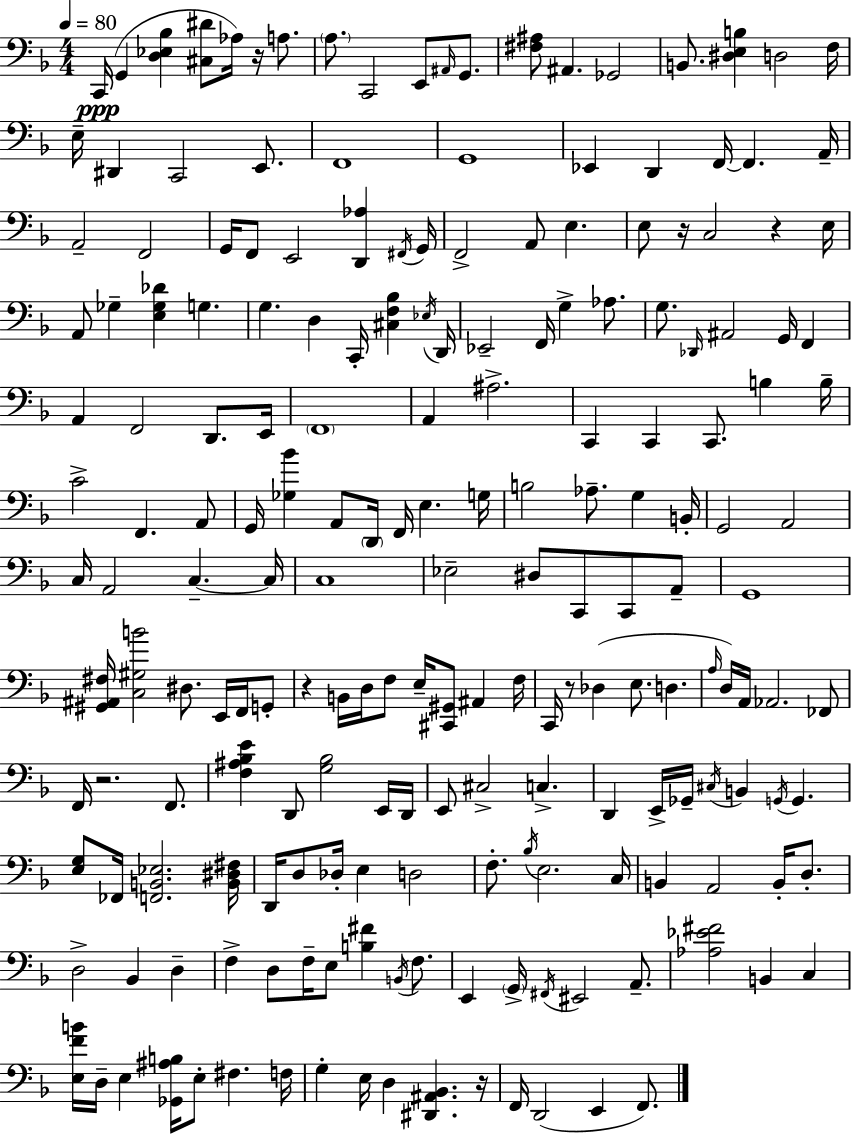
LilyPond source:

{
  \clef bass
  \numericTimeSignature
  \time 4/4
  \key d \minor
  \tempo 4 = 80
  c,16(\ppp g,4 <d ees bes>4 <cis dis'>8 aes16) r16 a8. | \parenthesize a8. c,2 e,8 \grace { ais,16 } g,8. | <fis ais>8 ais,4. ges,2 | b,8. <dis e b>4 d2 f16 | \break e16-- dis,4 c,2 e,8. | f,1 | g,1 | ees,4 d,4 f,16~ f,4. a,16-- | \break a,2-- f,2 | g,16 f,8 e,2 <d, aes>4 \acciaccatura { fis,16 } g,16 | f,2-> a,8 e4. | e8 r16 c2 r4 e16 | \break a,8 ges4-- <e ges des'>4 g4. | g4. d4 c,16-. <cis f bes>4 \acciaccatura { ees16 } d,16 | ees,2-- f,16 g4-> aes8. | g8. \grace { des,16 } ais,2 g,16 f,4 | \break a,4 f,2 d,8. e,16 | \parenthesize f,1 | a,4 ais2.-> | c,4 c,4 c,8. b4 b16-- | \break c'2-> f,4. a,8 | g,16 <ges bes'>4 a,8 \parenthesize d,16 f,16 e4. g16 | b2 aes8.-- g4 b,16-. | g,2 a,2 | \break c16 a,2 c4.--~ c16 | c1 | ees2-- dis8 c,8 c,8 a,8-- | g,1 | \break <gis, ais, fis>16 <c gis b'>2 dis8. e,16 f,16 g,8-. | r4 b,16 d16 f8 e16-- <cis, gis,>8 ais,4 f16 | c,16 r8 des4( e8. d4. | \grace { a16 }) d16 a,16 aes,2. fes,8 | \break f,16 r2. f,8. | <f ais bes e'>4 d,8 <g bes>2 e,16 d,16 | e,8 cis2-> c4.-> | d,4 e,16-> ges,16-- \acciaccatura { cis16 } b,4 \acciaccatura { g,16 } g,4. | \break <e g>8 fes,16 <f, b, ees>2. <b, dis fis>16 | d,16 d8 des16-. e4 d2 | f8.-. \acciaccatura { bes16 } e2. c16 | b,4 a,2 b,16-. d8.-. | \break d2-> bes,4 d4-- | f4-> d8 f16-- e8 <b fis'>4 \acciaccatura { b,16 } f8. | e,4 \parenthesize g,16-> \acciaccatura { fis,16 } eis,2 a,8.-- | <aes ees' fis'>2 b,4 c4 | \break <e f' b'>16 d16-- e4 <ges, ais b>16 e8-. fis4. f16 | g4-. e16 d4 <dis, ais, bes,>4. r16 | f,16 d,2( e,4 f,8.) | \bar "|."
}